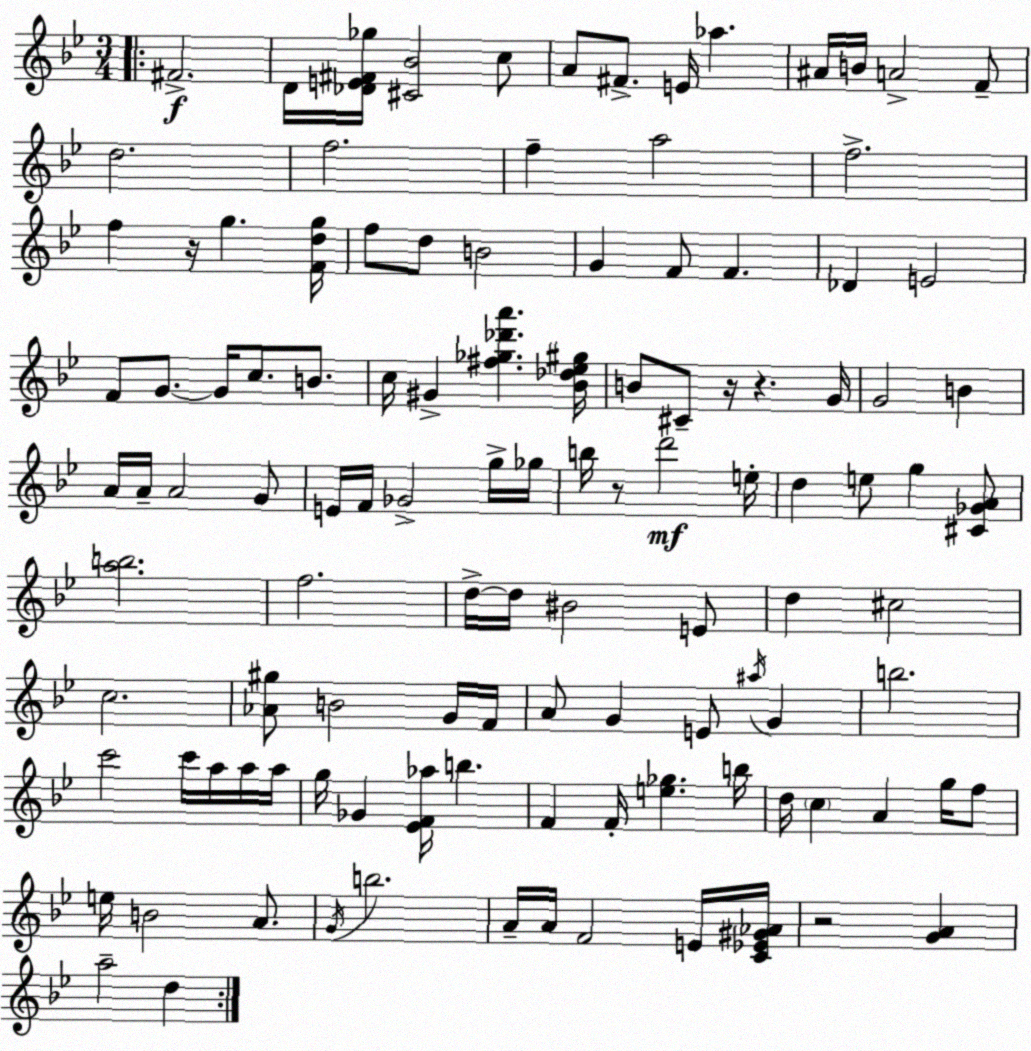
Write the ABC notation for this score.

X:1
T:
M:3/4
L:1/8
K:Gm
|: !f!!accent!^F6 | D/2 [_D=E^F_g]/2 [^CB]4 =c | A !accent!^F3/2 =E/2 _a3 | ^A/2 =B/2 !accent!=A4 !tenuto!F |
d6 | f6 | !tenuto!f2 a4 | !accent!f6 |
f2 z/2 g3 [Fdg]/2 | f d =B4 | G2 F F3 | _D2 =E4 |
F G3/2- G/2 c3/2 =B3/2 | c/2 !accent!^G2 [^f_g_d'a']3 [B_de^g]/2 | =B !tenuto!^C z/2 z3 G/2 | G4 =B2 |
A/2 !tenuto!A/2 A4 G | =E/2 F/2 !accent!_G4 !accent!=g/2 _g/2 | =b/2 z !mf!d'4 .=e/2 | d2 =e g2 [^C_GA] |
[a=b]6 | f6 | !accent!d/2- d/2 ^B4 =E | d2 ^c4 |
c6 | [_A^g] =B4 =G/2 F/2 | A G2 =E {/^a/2} G2 | =b6 |
c'4 c'/2 a/2 a/2 a/2 | g/2 _G2 [EF_a]/2 =b3 | F2 .F/2 [=e_g]3 =b/2 | d/2 c2 A2 g/2 f |
=e/2 =B4 A3/2 | {/G/2} =b6 | !tenuto!A/2 A/2 F4 =E/2 [C_E^G_A]/2 | z4 [GA]2 |
!tenuto!a4 d2 :|